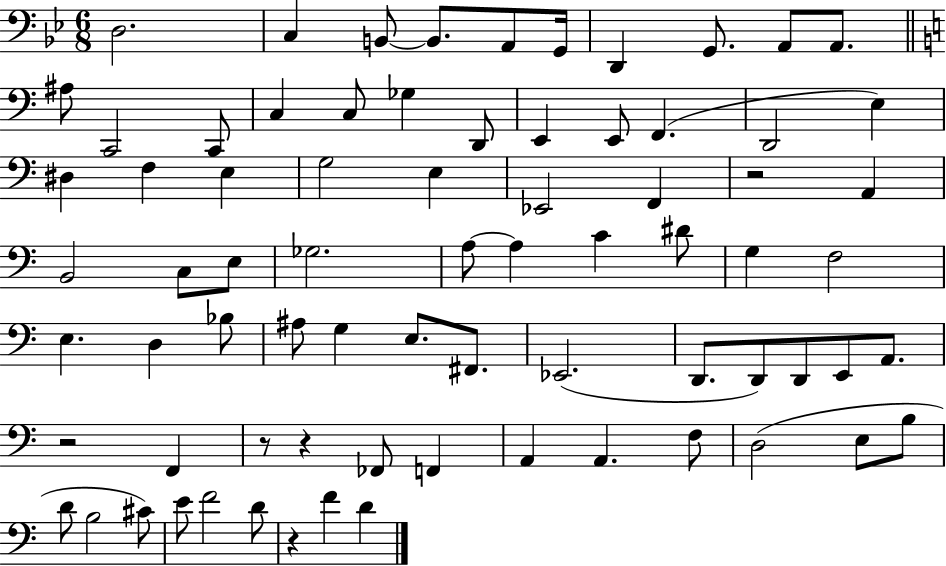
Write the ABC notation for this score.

X:1
T:
M:6/8
L:1/8
K:Bb clef=bass
D,6 | C,2 =B,,- =B,,3/2 A,, G,,/2 | D,,2 G,,3/2 A,, A,,3/2 ||
K:C clef=bass
^A, C,,4 C,, | C,2 C, _G,2 D,, | E,,2 E,, (F,,3 | D,,4 E,2) |
^D,2 F,2 E,2 | G,4 E,2 | _E,,4 F,,2 | z4 A,,2 |
B,,4 C, E, | _G,6 | A,- A,2 C2 ^D | G,2 F,4 |
E,3 D,2 _B, | ^A, G,2 E,3/2 ^F,,3/2 | (_E,,6 | D,,3/2 D,,) D,, E,, A,,3/2 |
z4 F,,2 | z z2 _F,, =F,,2 | A,,2 A,,3 F, | (D,4 E, B, |
D B,4 ^C) | E F4 D | z2 F2 D2 |]